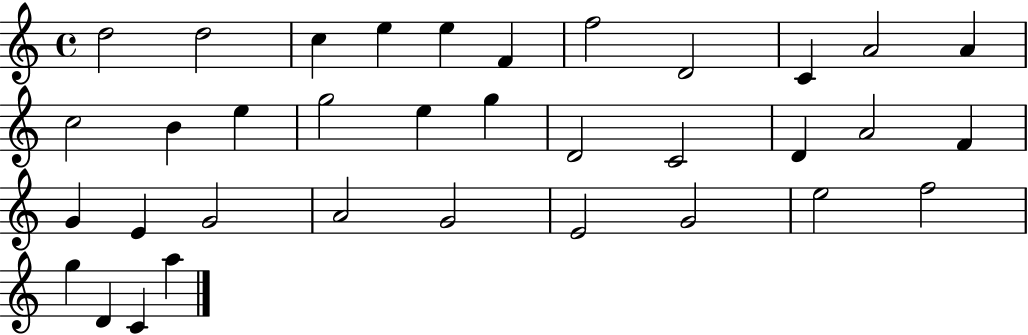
D5/h D5/h C5/q E5/q E5/q F4/q F5/h D4/h C4/q A4/h A4/q C5/h B4/q E5/q G5/h E5/q G5/q D4/h C4/h D4/q A4/h F4/q G4/q E4/q G4/h A4/h G4/h E4/h G4/h E5/h F5/h G5/q D4/q C4/q A5/q